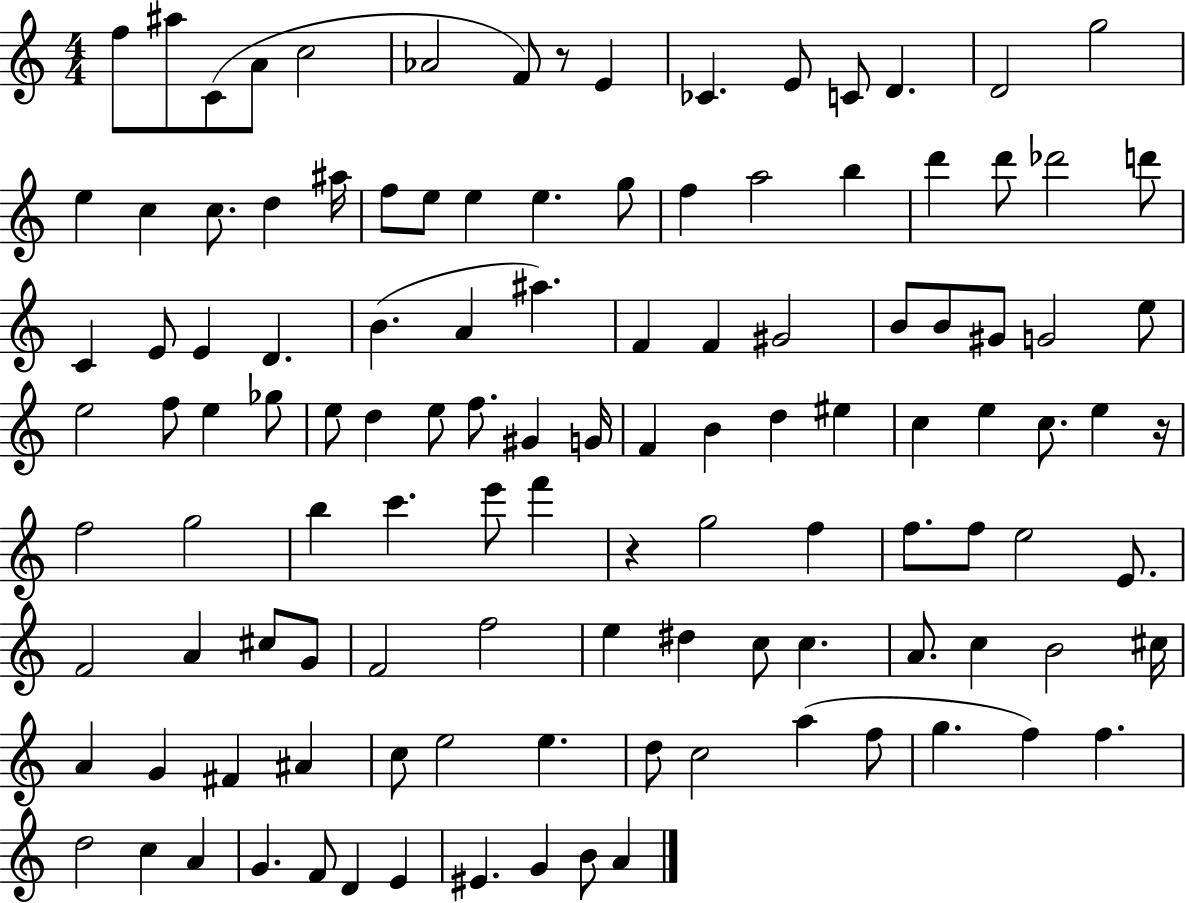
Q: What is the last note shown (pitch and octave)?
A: A4